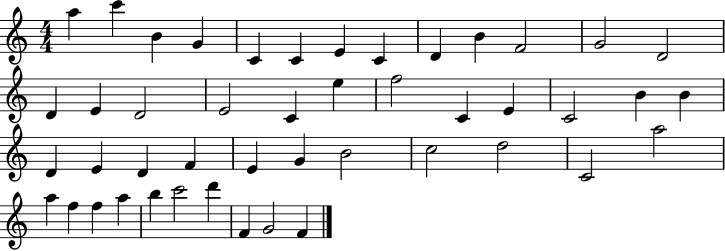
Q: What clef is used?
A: treble